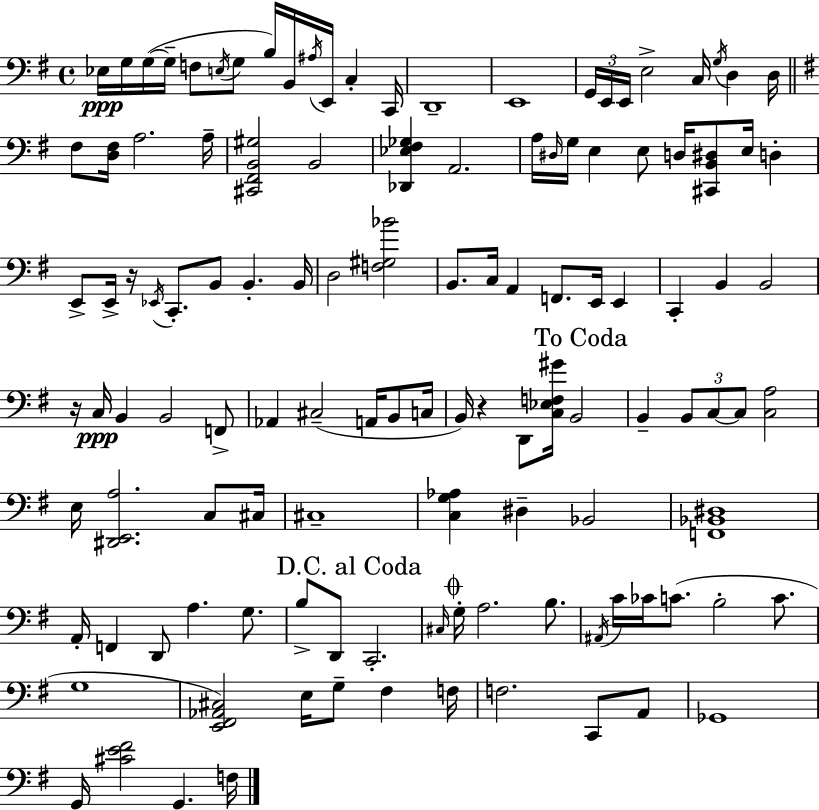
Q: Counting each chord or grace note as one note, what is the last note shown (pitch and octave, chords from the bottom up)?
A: F3